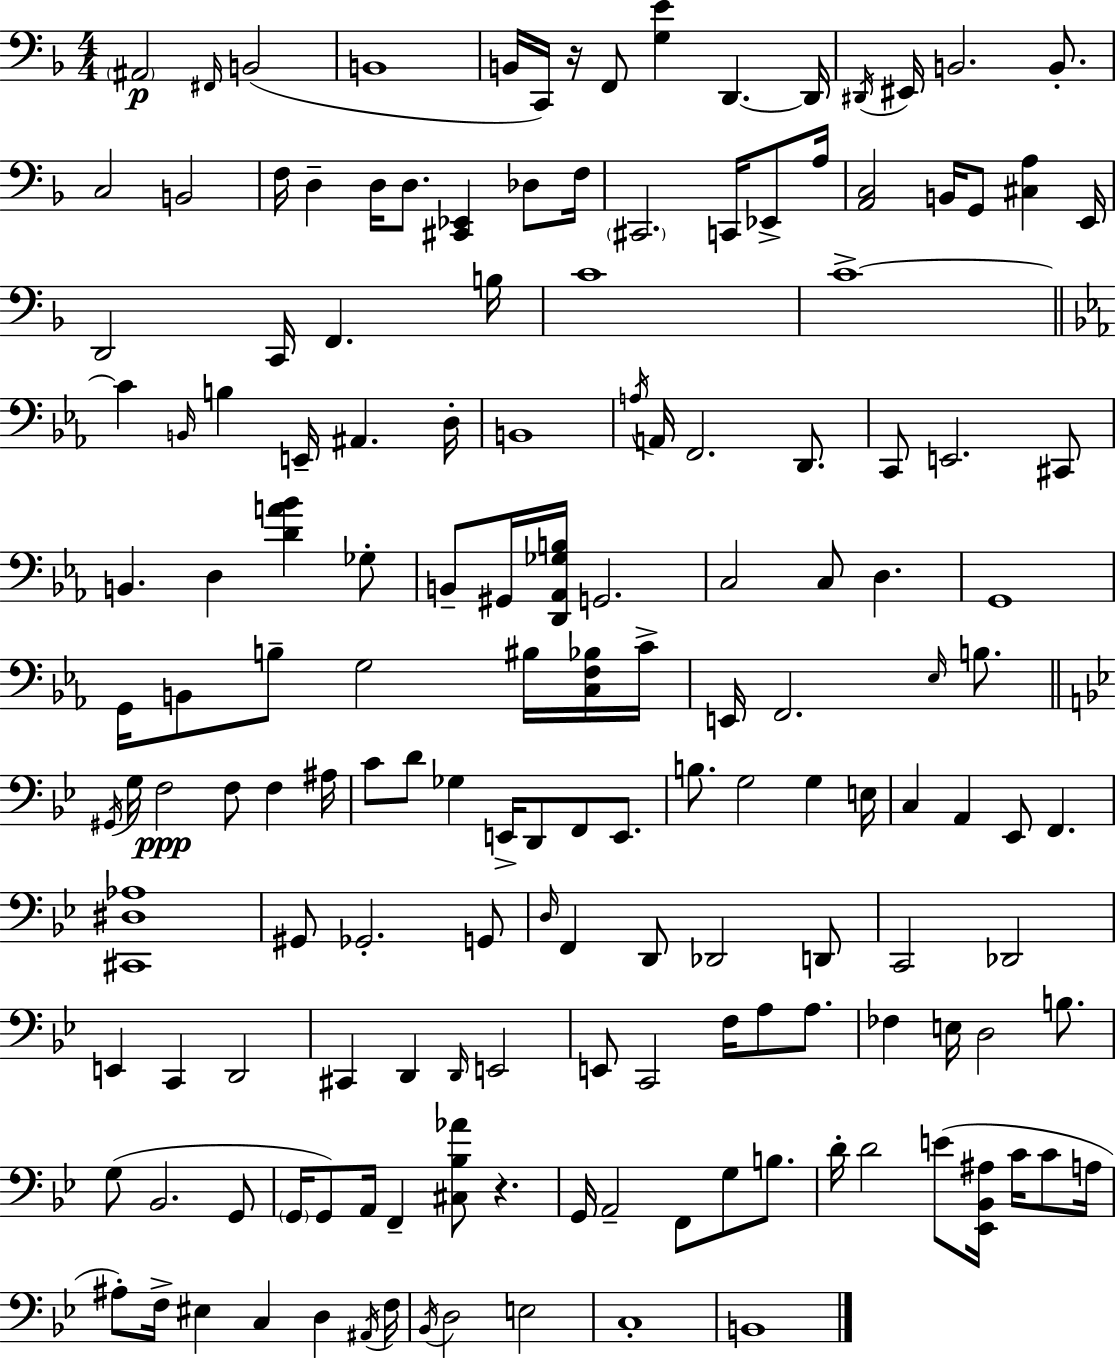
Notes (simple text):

A#2/h {F#2/s} B2/h B2/w B2/s C2/s R/s F2/e [G3,E4]/q D2/q. D2/s {D#2/s} E#2/s B2/h. B2/e. C3/h B2/h F3/s D3/q D3/s D3/e. [C#2,Eb2]/q Db3/e F3/s C#2/h. C2/s Eb2/e A3/s [A2,C3]/h B2/s G2/e [C#3,A3]/q E2/s D2/h C2/s F2/q. B3/s C4/w C4/w C4/q {B2/s} B3/q E2/s A#2/q. D3/s B2/w {A3/s} A2/s F2/h. D2/e. C2/e E2/h. C#2/e B2/q. D3/q [D4,A4,Bb4]/q Gb3/e B2/e G#2/s [D2,Ab2,Gb3,B3]/s G2/h. C3/h C3/e D3/q. G2/w G2/s B2/e B3/e G3/h B#3/s [C3,F3,Bb3]/s C4/s E2/s F2/h. {Eb3/s} B3/e. {G#2/s} G3/s F3/h F3/e F3/q A#3/s C4/e D4/e Gb3/q E2/s D2/e F2/e E2/e. B3/e. G3/h G3/q E3/s C3/q A2/q Eb2/e F2/q. [C#2,D#3,Ab3]/w G#2/e Gb2/h. G2/e {D3/s} F2/q D2/e Db2/h D2/e C2/h Db2/h E2/q C2/q D2/h C#2/q D2/q {D2/s} E2/h E2/e C2/h F3/s A3/e A3/e. Fb3/q E3/s D3/h B3/e. G3/e Bb2/h. G2/e G2/s G2/e A2/s F2/q [C#3,Bb3,Ab4]/e R/q. G2/s A2/h F2/e G3/e B3/e. D4/s D4/h E4/e [Eb2,Bb2,A#3]/s C4/s C4/e A3/s A#3/e F3/s E#3/q C3/q D3/q {A#2/s} F3/s {Bb2/s} D3/h E3/h C3/w B2/w